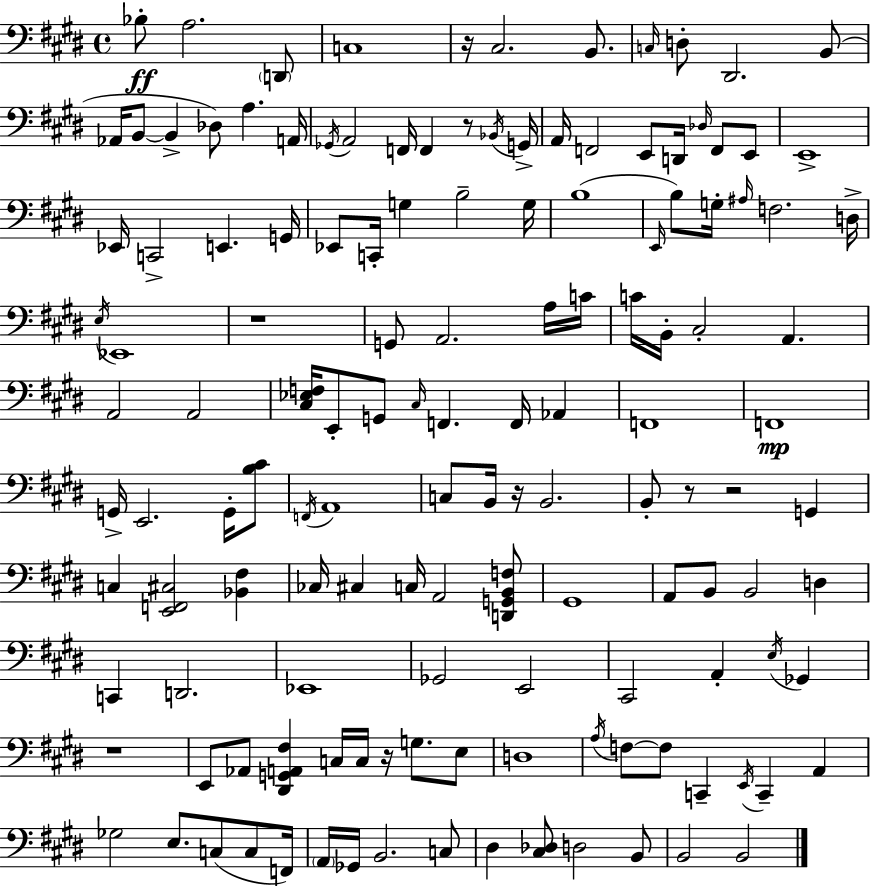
Bb3/e A3/h. D2/e C3/w R/s C#3/h. B2/e. {C3/s} D3/e D#2/h. B2/e Ab2/s B2/e B2/q Db3/e A3/q. A2/s {Gb2/s} A2/h F2/s F2/q R/e {Bb2/s} G2/s A2/s F2/h E2/e D2/s {Db3/s} F2/e E2/e E2/w Eb2/s C2/h E2/q. G2/s Eb2/e C2/s G3/q B3/h G3/s B3/w {E2/s} B3/e G3/s {A#3/s} F3/h. D3/s {E3/s} Eb2/w R/w G2/e A2/h. A3/s C4/s C4/s B2/s C#3/h A2/q. A2/h A2/h [C#3,Eb3,F3]/s E2/e G2/e {C#3/s} F2/q. F2/s Ab2/q F2/w F2/w G2/s E2/h. G2/s [B3,C#4]/e {F2/s} A2/w C3/e B2/s R/s B2/h. B2/e R/e R/h G2/q C3/q [E2,F2,C#3]/h [Bb2,F#3]/q Cb3/s C#3/q C3/s A2/h [D2,G2,B2,F3]/e G#2/w A2/e B2/e B2/h D3/q C2/q D2/h. Eb2/w Gb2/h E2/h C#2/h A2/q {E3/s} Gb2/q R/w E2/e Ab2/e [D#2,G2,A2,F#3]/q C3/s C3/s R/s G3/e. E3/e D3/w {A3/s} F3/e F3/e C2/q {E2/s} C2/q A2/q Gb3/h E3/e. C3/e C3/e F2/s A2/s Gb2/s B2/h. C3/e D#3/q [C#3,Db3]/e D3/h B2/e B2/h B2/h